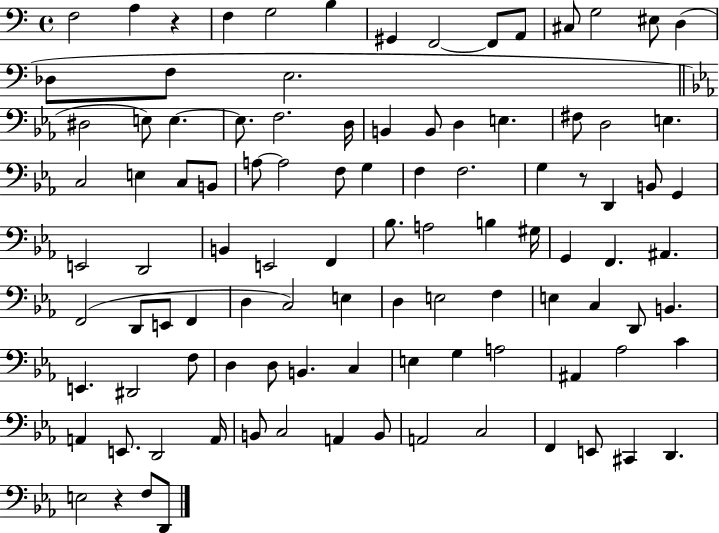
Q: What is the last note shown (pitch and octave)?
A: D2